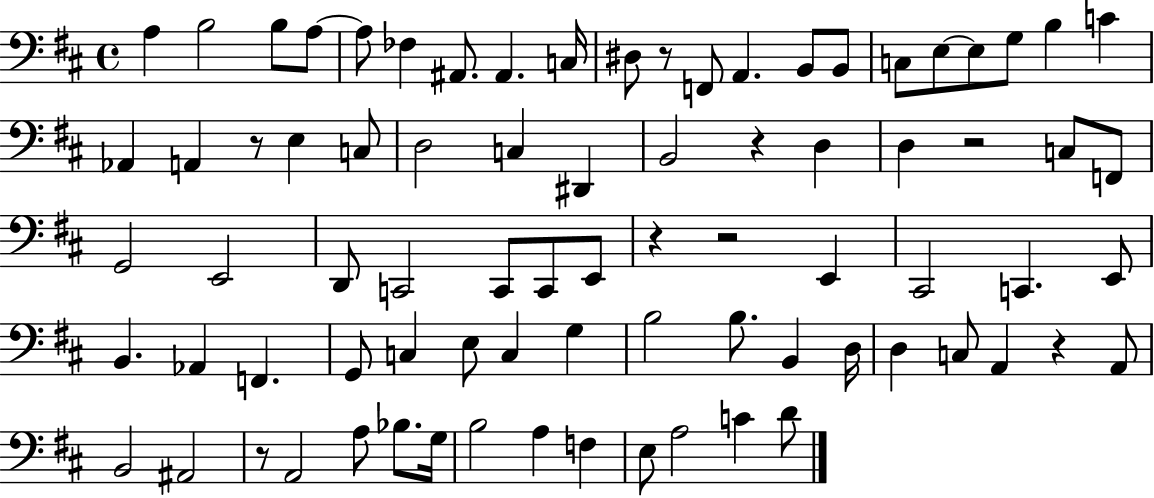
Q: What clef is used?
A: bass